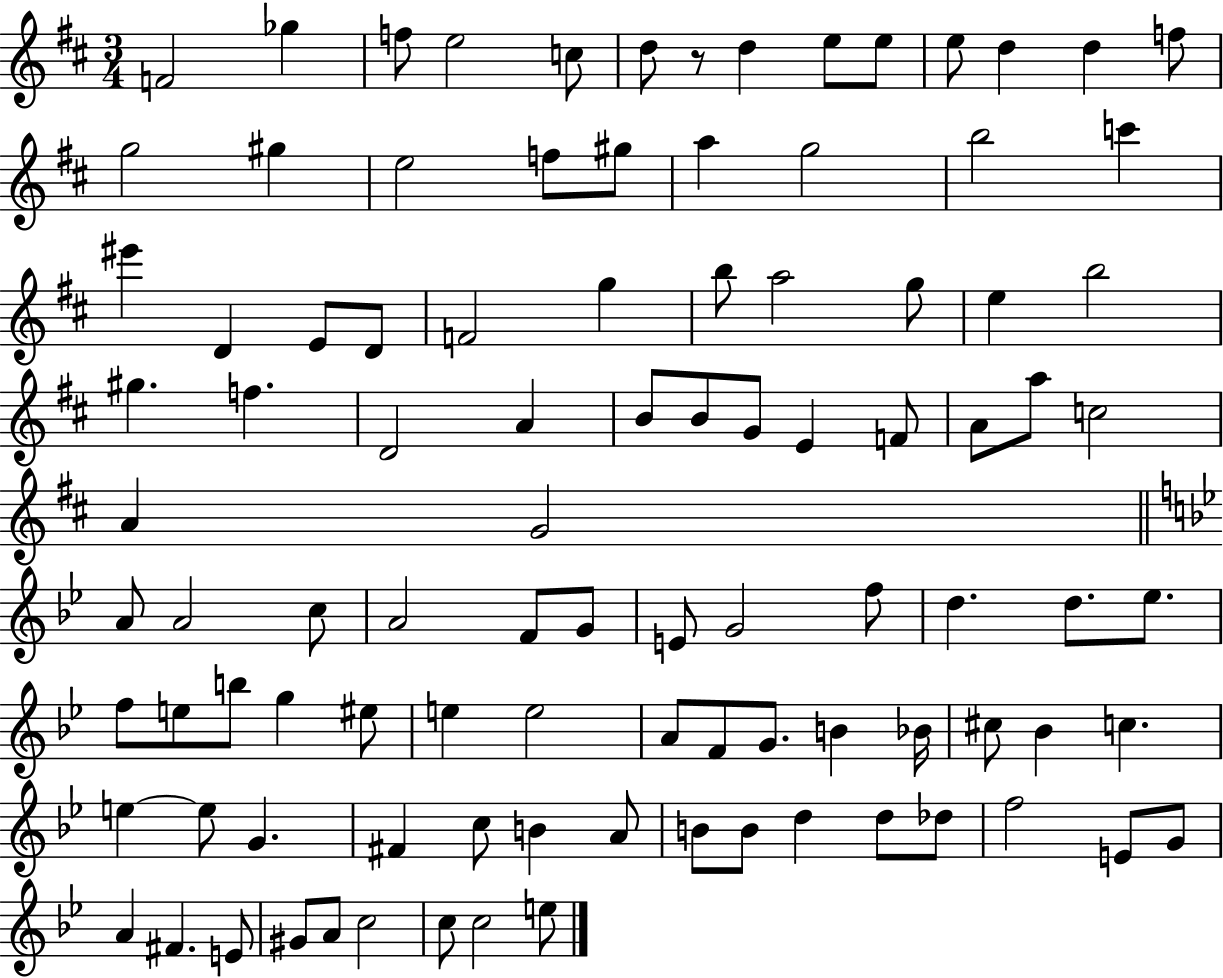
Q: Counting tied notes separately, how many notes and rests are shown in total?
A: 99